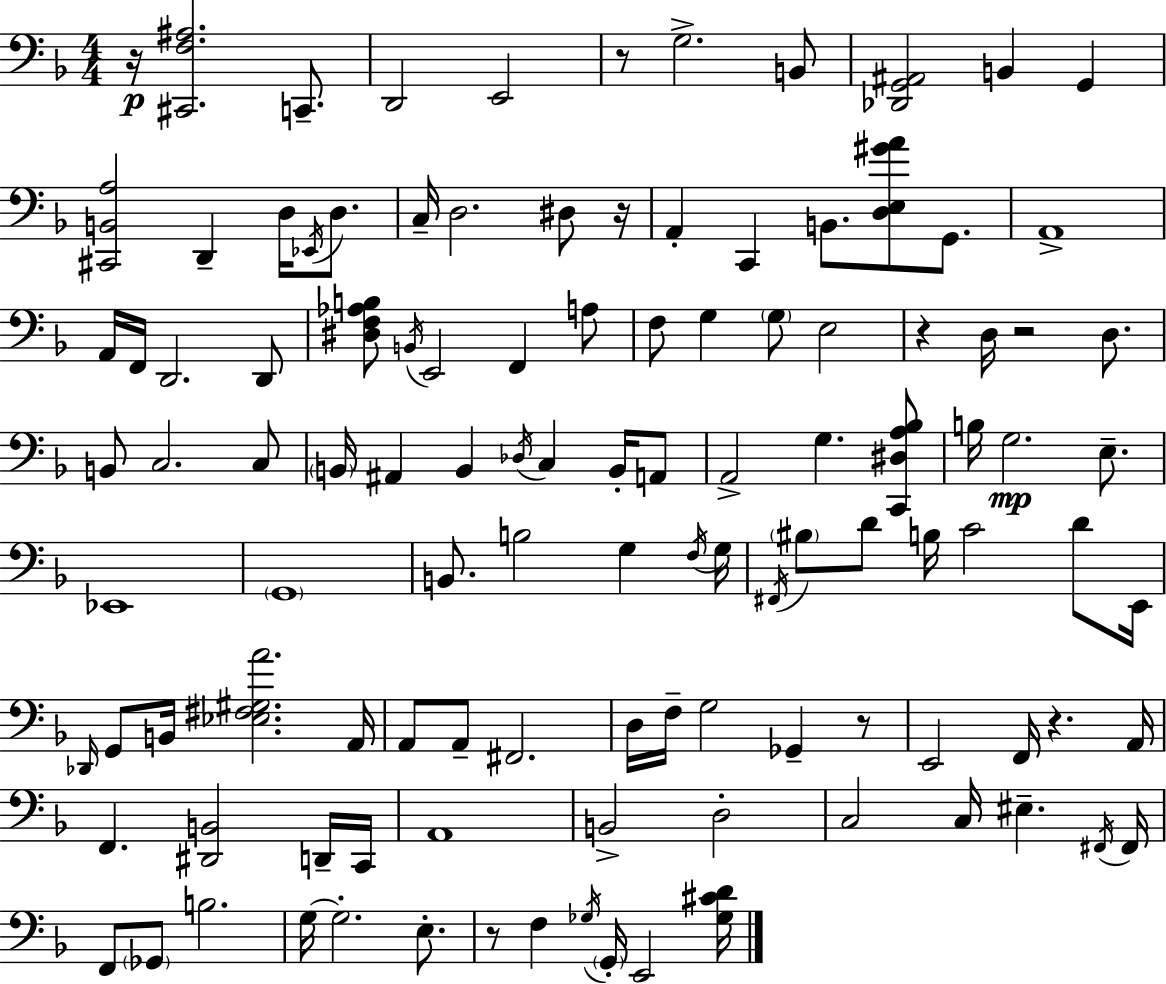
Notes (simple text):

R/s [C#2,F3,A#3]/h. C2/e. D2/h E2/h R/e G3/h. B2/e [Db2,G2,A#2]/h B2/q G2/q [C#2,B2,A3]/h D2/q D3/s {Eb2/s} D3/e. C3/s D3/h. D#3/e R/s A2/q C2/q B2/e. [D3,E3,G#4,A4]/e G2/e. A2/w A2/s F2/s D2/h. D2/e [D#3,F3,Ab3,B3]/e {B2/s} E2/h F2/q A3/e F3/e G3/q G3/e E3/h R/q D3/s R/h D3/e. B2/e C3/h. C3/e B2/s A#2/q B2/q {Db3/s} C3/q B2/s A2/e A2/h G3/q. [C2,D#3,A3,Bb3]/e B3/s G3/h. E3/e. Eb2/w G2/w B2/e. B3/h G3/q {F3/s} G3/s {F#2/s} B#3/e D4/e B3/s C4/h D4/e E2/s {Db2/s} G2/e B2/s [Eb3,F#3,G#3,A4]/h. A2/s A2/e A2/e F#2/h. D3/s F3/s G3/h Gb2/q R/e E2/h F2/s R/q. A2/s F2/q. [D#2,B2]/h D2/s C2/s A2/w B2/h D3/h C3/h C3/s E#3/q. {F#2/s} F#2/s F2/e Gb2/e B3/h. G3/s G3/h. E3/e. R/e F3/q {Gb3/s} G2/s E2/h [Gb3,C#4,D4]/s